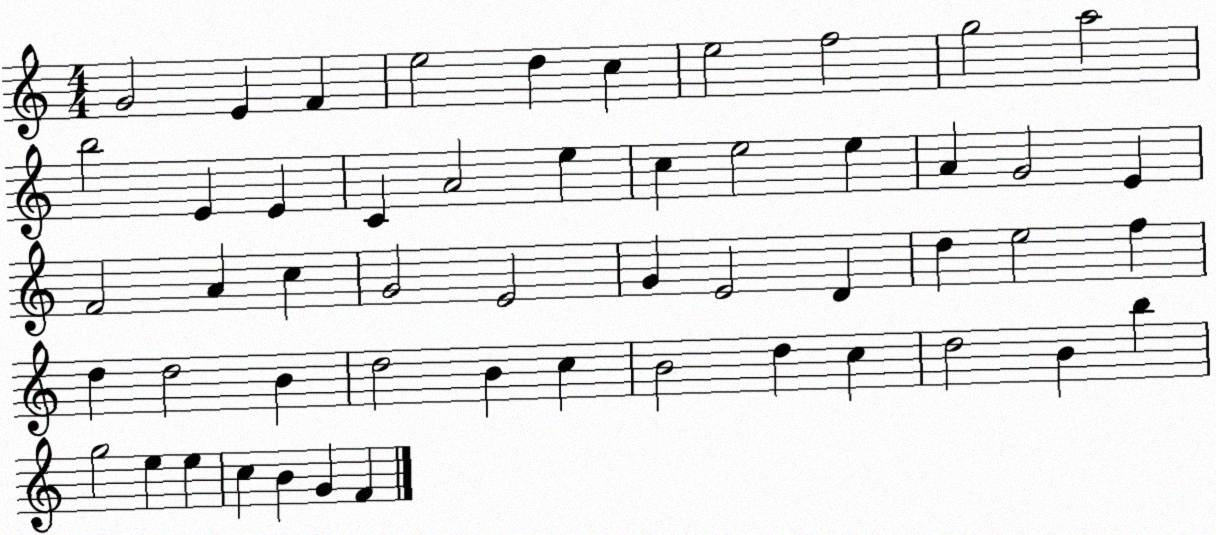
X:1
T:
M:4/4
L:1/8
K:C
G4 E2 F2 | e4 d2 c2 | e4 f4 | g4 a4 |
b4 E2 E2 | C2 A4 e2 | c2 e4 e2 | A2 G4 E2 |
F4 A2 c2 | G4 E4 | G2 E4 D2 | d2 e4 f2 |
d2 d4 B2 | d4 B2 c2 | B4 d2 c2 | d4 B2 b2 |
g4 e2 e2 | c2 B2 G2 F2 |]